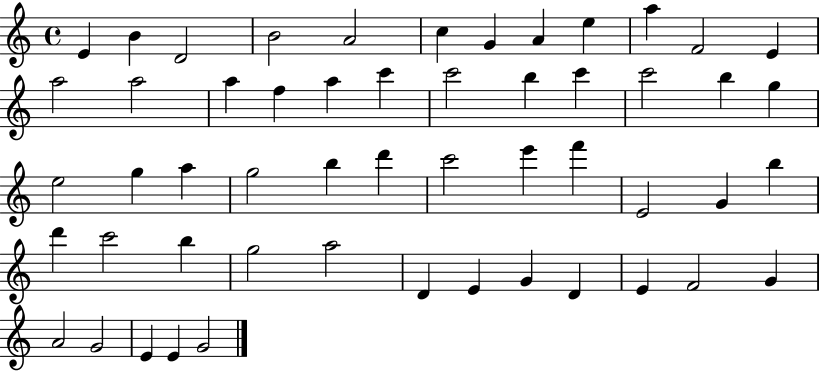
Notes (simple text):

E4/q B4/q D4/h B4/h A4/h C5/q G4/q A4/q E5/q A5/q F4/h E4/q A5/h A5/h A5/q F5/q A5/q C6/q C6/h B5/q C6/q C6/h B5/q G5/q E5/h G5/q A5/q G5/h B5/q D6/q C6/h E6/q F6/q E4/h G4/q B5/q D6/q C6/h B5/q G5/h A5/h D4/q E4/q G4/q D4/q E4/q F4/h G4/q A4/h G4/h E4/q E4/q G4/h